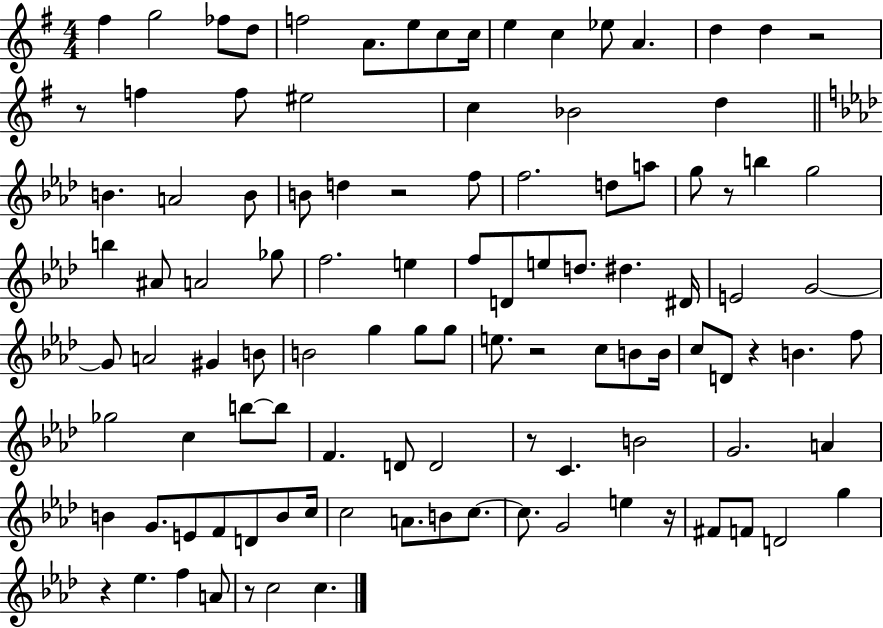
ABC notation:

X:1
T:
M:4/4
L:1/8
K:G
f2 g4 _f d | =f4 A3/2 e c c/2 | e2 c2 _e A3 | d2 d2 z4 |
z =f2 =f ^e4 | c2 _B4 d2 ||
K:Ab
=B3 =A4 =B | =B =d2 z4 f | f6 =d =a | g z =b2 g4 |
=b2 ^A =A4 _g | f6 =e2 | f =D =e =d3/2 ^d3 ^D/2 | =E4 G4- |
G =A4 ^G2 =B | =B4 g2 g g | =e3/2 z4 c =B =B/2 | c =D z2 =B3 f |
_g4 c2 =b- =b | F3 =D =D4 | z C3 =B4 | G6 =A2 |
=B2 G3/2 =E F =D =B c/2 | c4 =A3/2 =B c3/2- | c3/2 G4 =e2 z/2 | ^F =F =D4 g2 |
z2 e3 f2 =A | z c4 c3 |]